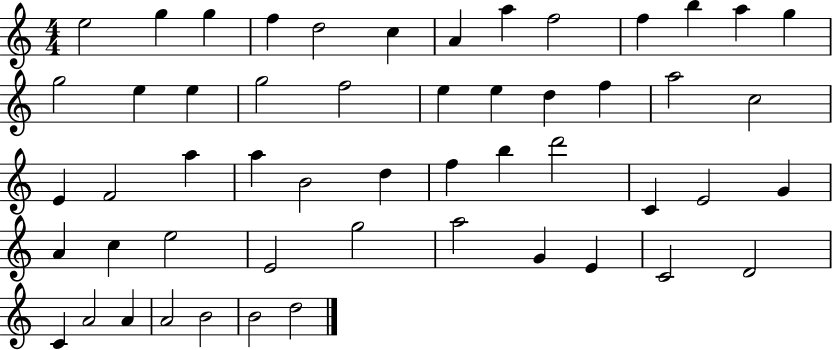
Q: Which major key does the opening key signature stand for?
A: C major